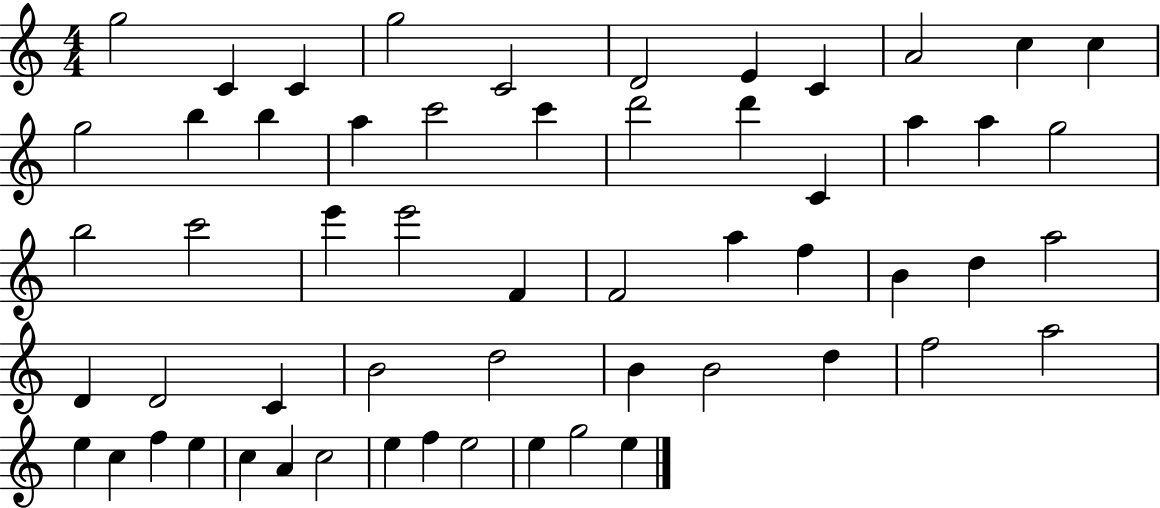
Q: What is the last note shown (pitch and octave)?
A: E5